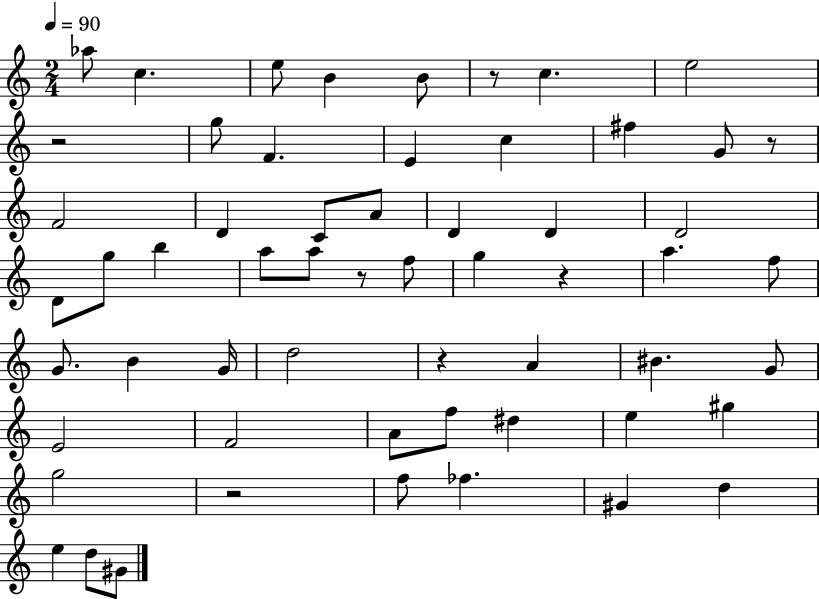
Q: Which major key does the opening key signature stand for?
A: C major